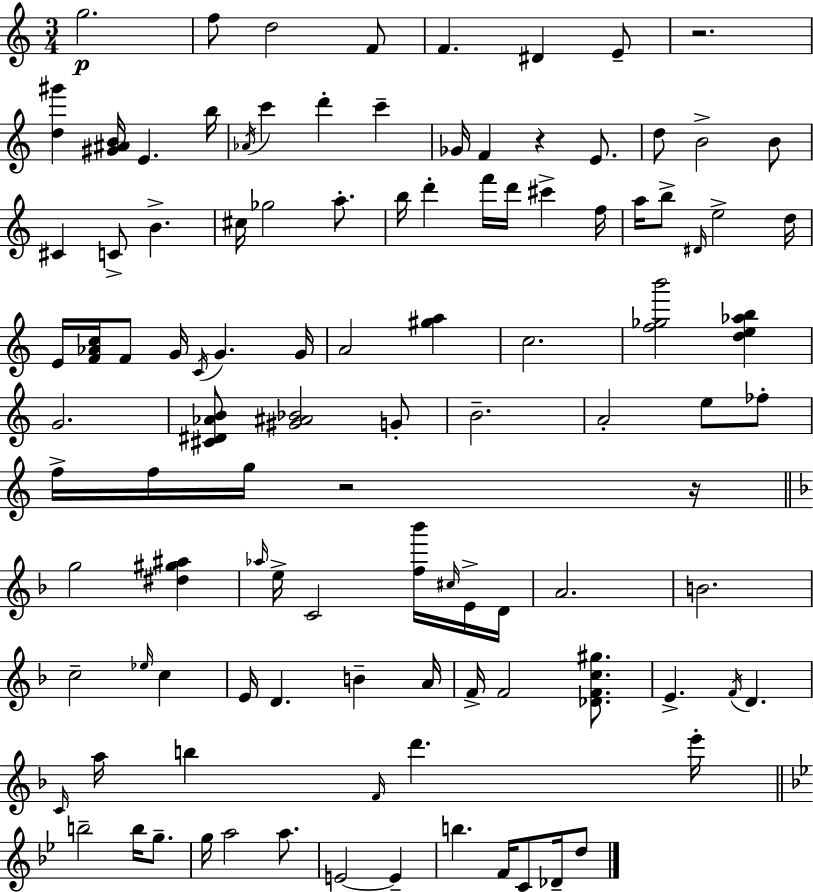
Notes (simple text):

G5/h. F5/e D5/h F4/e F4/q. D#4/q E4/e R/h. [D5,G#6]/q [G#4,A#4,B4]/s E4/q. B5/s {Ab4/s} C6/q D6/q C6/q Gb4/s F4/q R/q E4/e. D5/e B4/h B4/e C#4/q C4/e B4/q. C#5/s Gb5/h A5/e. B5/s D6/q F6/s D6/s C#6/q F5/s A5/s B5/e {D#4/s} E5/h D5/s E4/s [F4,Ab4,C5]/s F4/e G4/s {C4/s} G4/q. G4/s A4/h [G#5,A5]/q C5/h. [F5,Gb5,B6]/h [D5,E5,Ab5,B5]/q G4/h. [C#4,D#4,Ab4,B4]/e [G#4,A#4,Bb4]/h G4/e B4/h. A4/h E5/e Fb5/e F5/s F5/s G5/s R/h R/s G5/h [D#5,G#5,A#5]/q {Ab5/s} E5/s C4/h [F5,Bb6]/s {C#5/s} E4/s D4/s A4/h. B4/h. C5/h {Eb5/s} C5/q E4/s D4/q. B4/q A4/s F4/s F4/h [Db4,F4,C5,G#5]/e. E4/q. {F4/s} D4/q. {C4/s} A5/s B5/q {F4/s} D6/q. E6/s B5/h B5/s G5/e. G5/s A5/h A5/e. E4/h E4/q B5/q. F4/s C4/e Db4/s D5/e